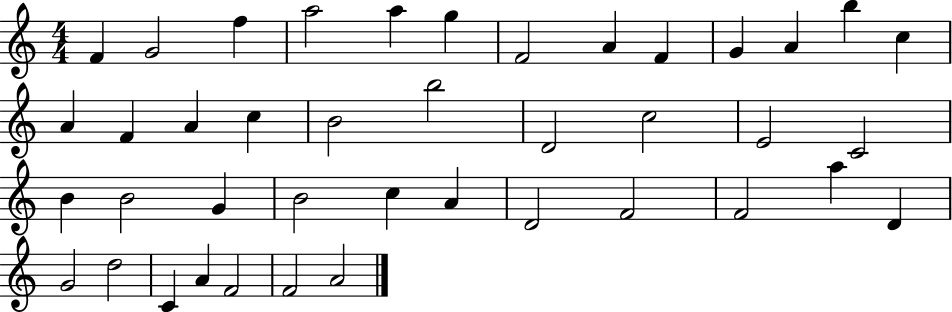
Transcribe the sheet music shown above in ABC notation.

X:1
T:
M:4/4
L:1/8
K:C
F2 G4 f2 | a4 a2 g2 | F4 A2 F2 | G2 A2 b2 c2 |
A2 F2 A2 c2 | B4 b4 | D4 c4 | E4 C4 |
B2 B4 G2 | B4 c2 A2 | D4 F4 | F4 a2 D2 |
G4 d4 | C2 A2 F4 | F4 A4 |]